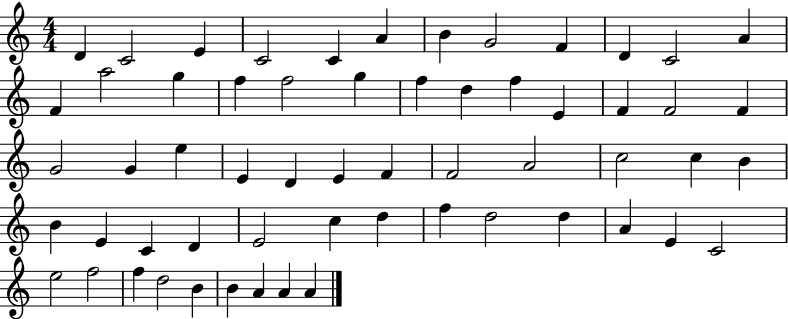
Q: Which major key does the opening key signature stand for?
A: C major